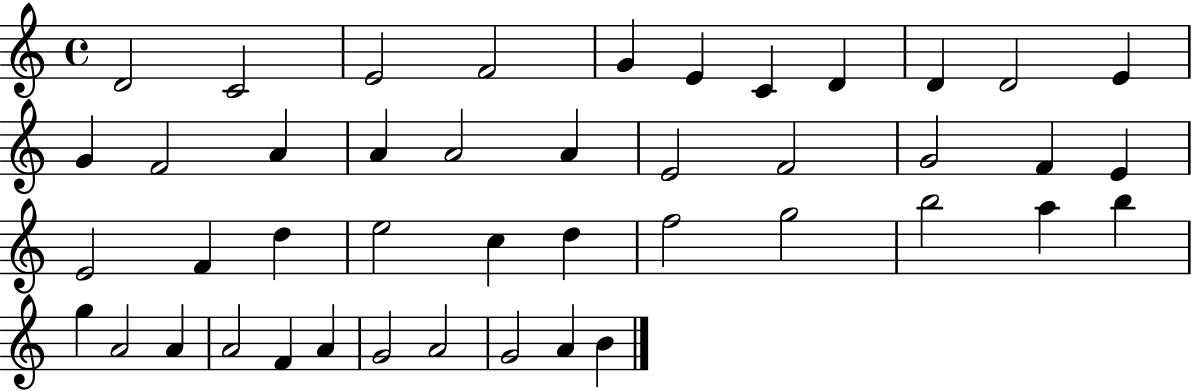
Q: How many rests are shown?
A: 0